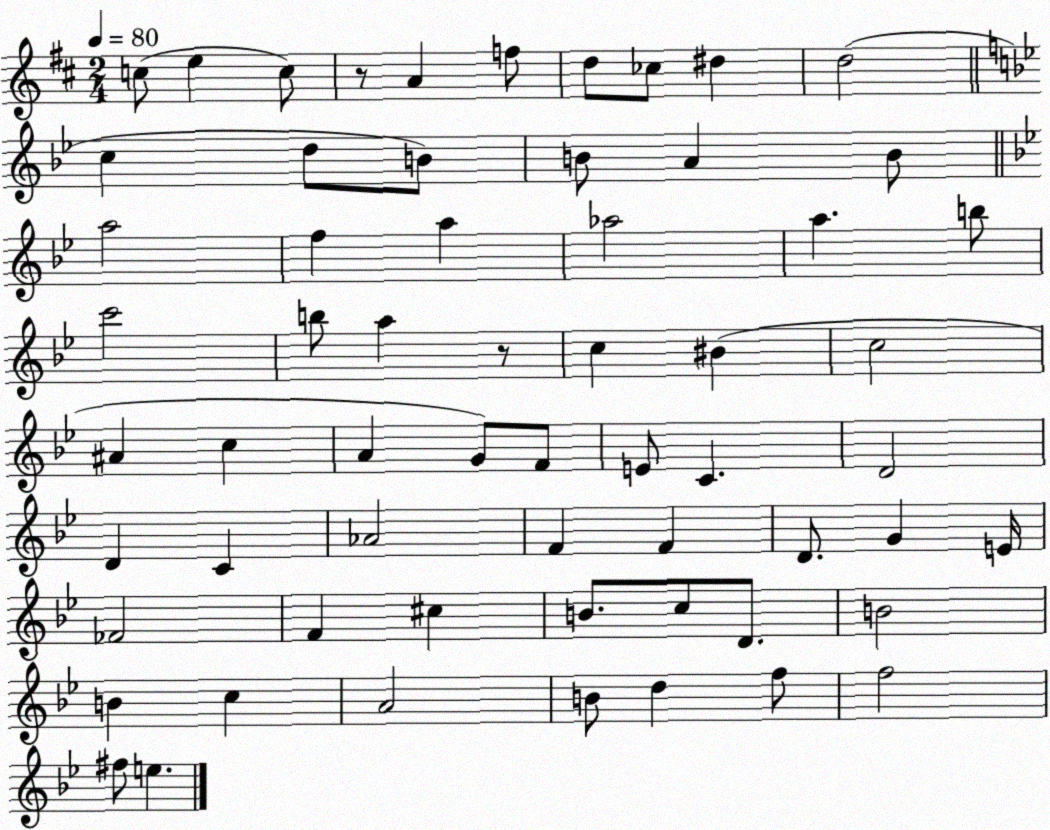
X:1
T:
M:2/4
L:1/8
Q:1/4=80
K:D
(=c e2 =c) | z A2 =f | d _c ^d2 | (d4 ||
K:Gm
c2 d =B) | =B A2 =B ||
K:Bb
a4 | f2 a2 | _a4 | a3 =b |
c'4 | =b a2 z | c2 (^B2 | c4 |
^A2 c2 | A2 G) F | =E C3 | D4 |
D2 C2 | _A4 | F2 F2 | D3/2 G2 =E/2 |
_F4 | F2 ^c2 | =B3/2 c D3/2 | =B4 |
=B2 c2 | A4 | =B d2 f | f4 |
^f =e3 |]